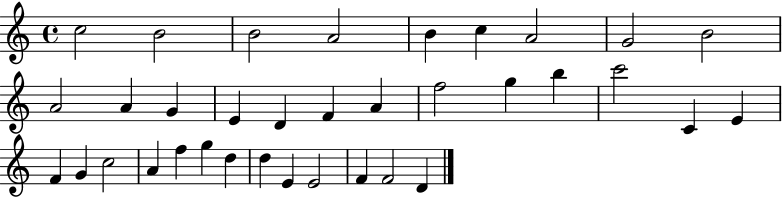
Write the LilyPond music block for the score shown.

{
  \clef treble
  \time 4/4
  \defaultTimeSignature
  \key c \major
  c''2 b'2 | b'2 a'2 | b'4 c''4 a'2 | g'2 b'2 | \break a'2 a'4 g'4 | e'4 d'4 f'4 a'4 | f''2 g''4 b''4 | c'''2 c'4 e'4 | \break f'4 g'4 c''2 | a'4 f''4 g''4 d''4 | d''4 e'4 e'2 | f'4 f'2 d'4 | \break \bar "|."
}